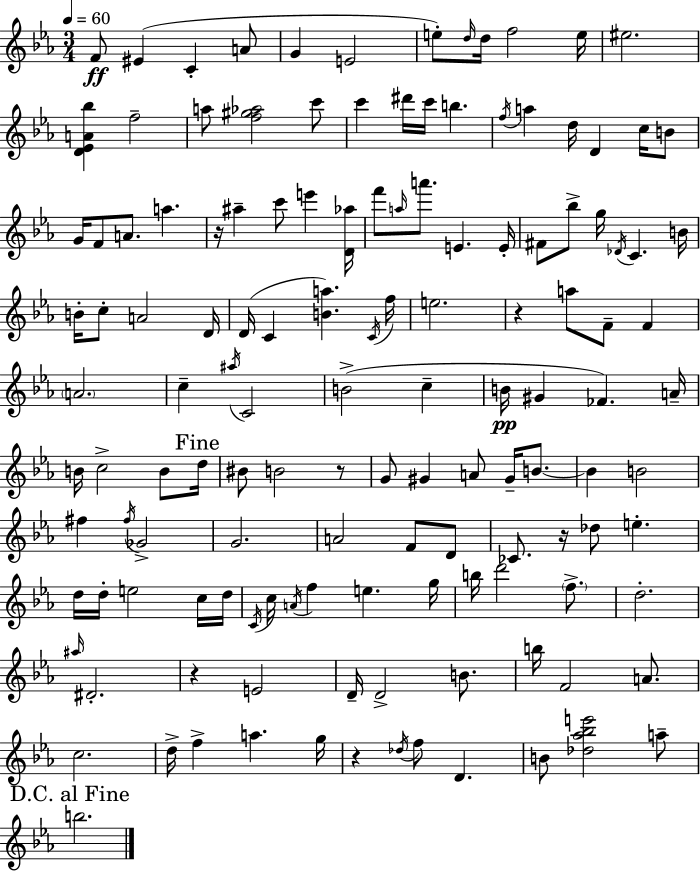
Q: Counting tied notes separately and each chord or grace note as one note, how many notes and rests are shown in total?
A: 134